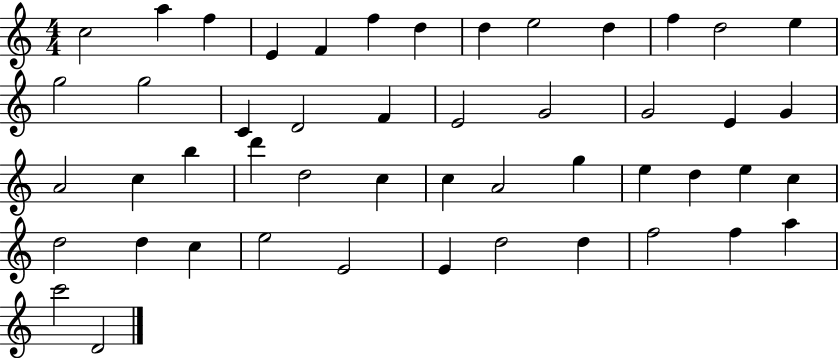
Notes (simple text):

C5/h A5/q F5/q E4/q F4/q F5/q D5/q D5/q E5/h D5/q F5/q D5/h E5/q G5/h G5/h C4/q D4/h F4/q E4/h G4/h G4/h E4/q G4/q A4/h C5/q B5/q D6/q D5/h C5/q C5/q A4/h G5/q E5/q D5/q E5/q C5/q D5/h D5/q C5/q E5/h E4/h E4/q D5/h D5/q F5/h F5/q A5/q C6/h D4/h